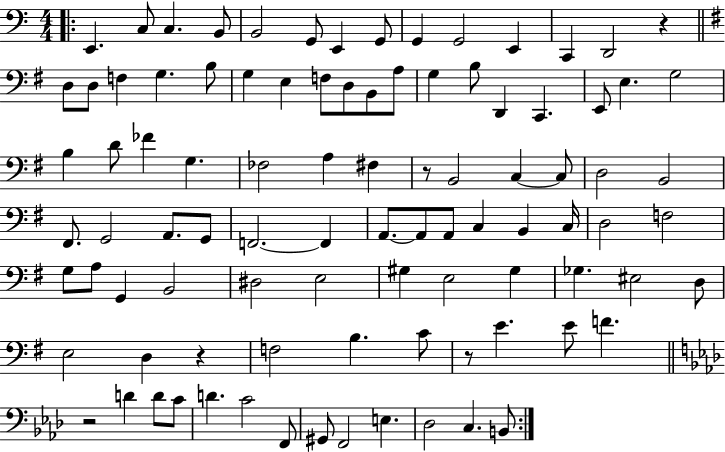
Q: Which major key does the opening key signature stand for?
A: C major